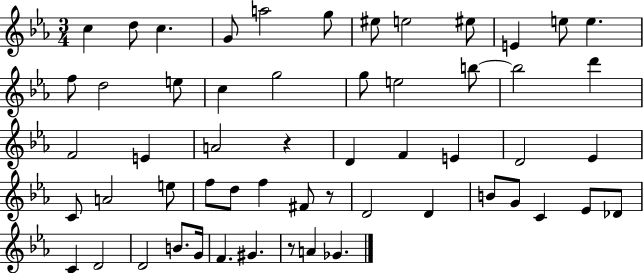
{
  \clef treble
  \numericTimeSignature
  \time 3/4
  \key ees \major
  c''4 d''8 c''4. | g'8 a''2 g''8 | eis''8 e''2 eis''8 | e'4 e''8 e''4. | \break f''8 d''2 e''8 | c''4 g''2 | g''8 e''2 b''8~ | b''2 d'''4 | \break f'2 e'4 | a'2 r4 | d'4 f'4 e'4 | d'2 ees'4 | \break c'8 a'2 e''8 | f''8 d''8 f''4 fis'8 r8 | d'2 d'4 | b'8 g'8 c'4 ees'8 des'8 | \break c'4 d'2 | d'2 b'8. g'16 | f'4. gis'4. | r8 a'4 ges'4. | \break \bar "|."
}